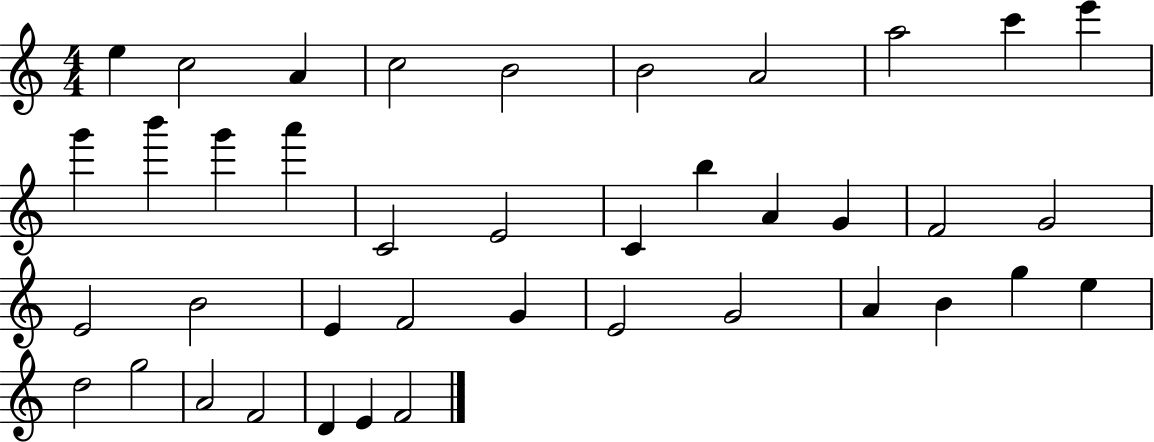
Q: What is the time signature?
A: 4/4